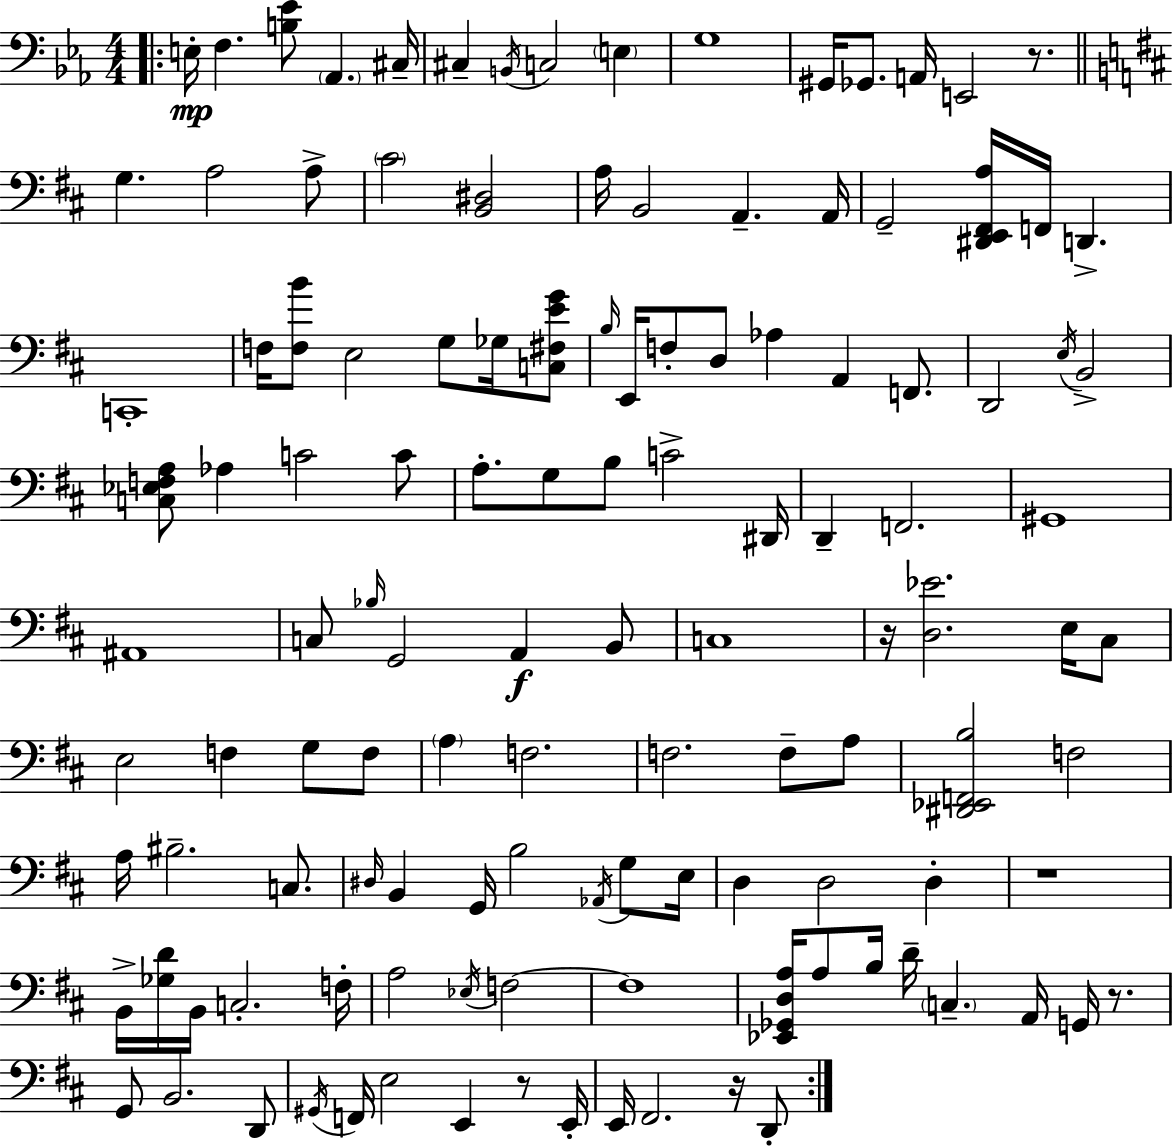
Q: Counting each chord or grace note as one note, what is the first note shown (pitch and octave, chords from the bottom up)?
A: E3